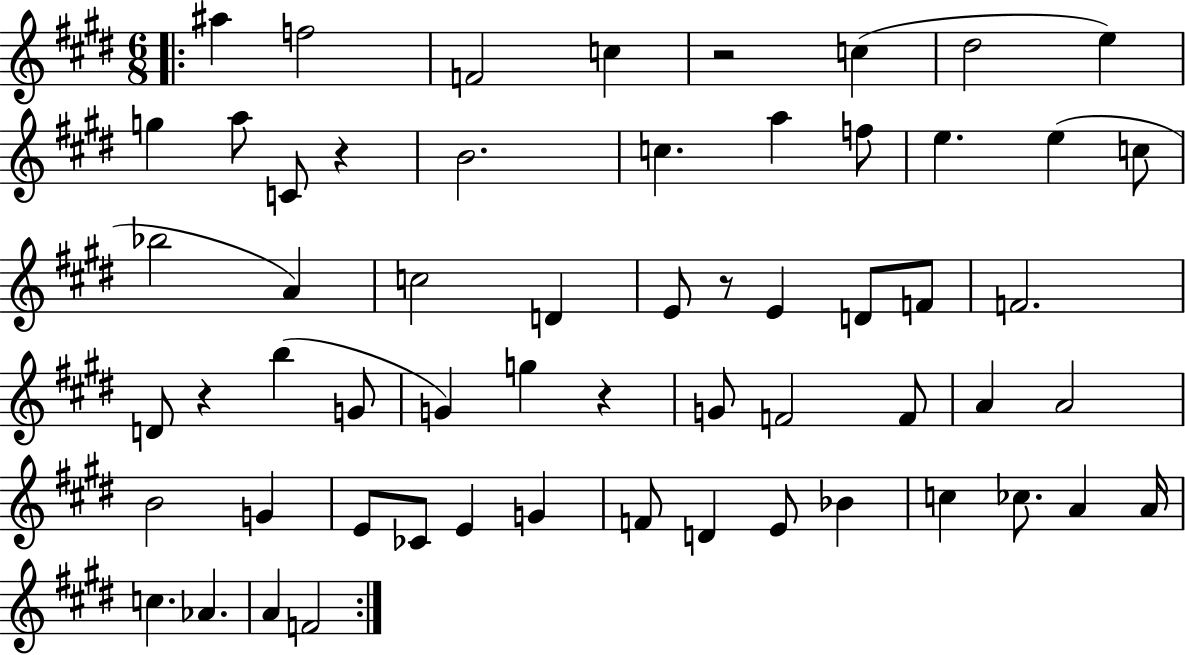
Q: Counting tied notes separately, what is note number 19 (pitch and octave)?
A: A4